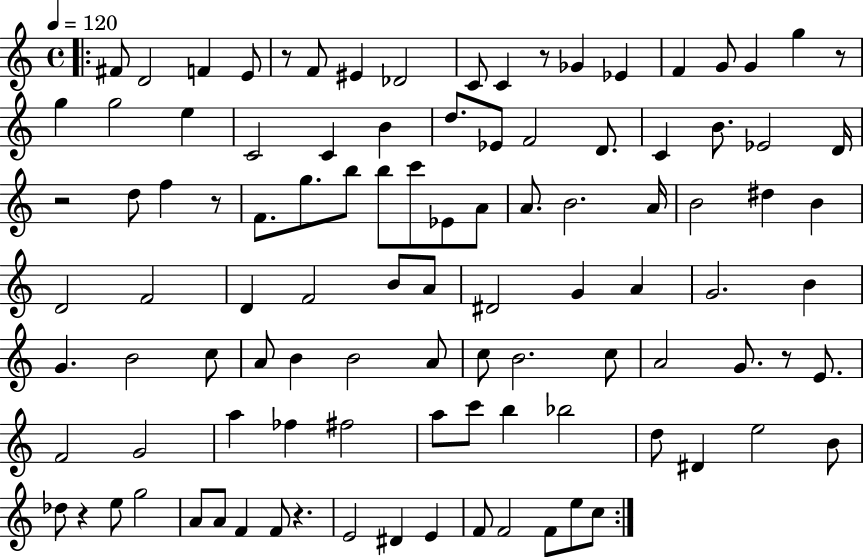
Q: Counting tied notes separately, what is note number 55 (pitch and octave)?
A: B4